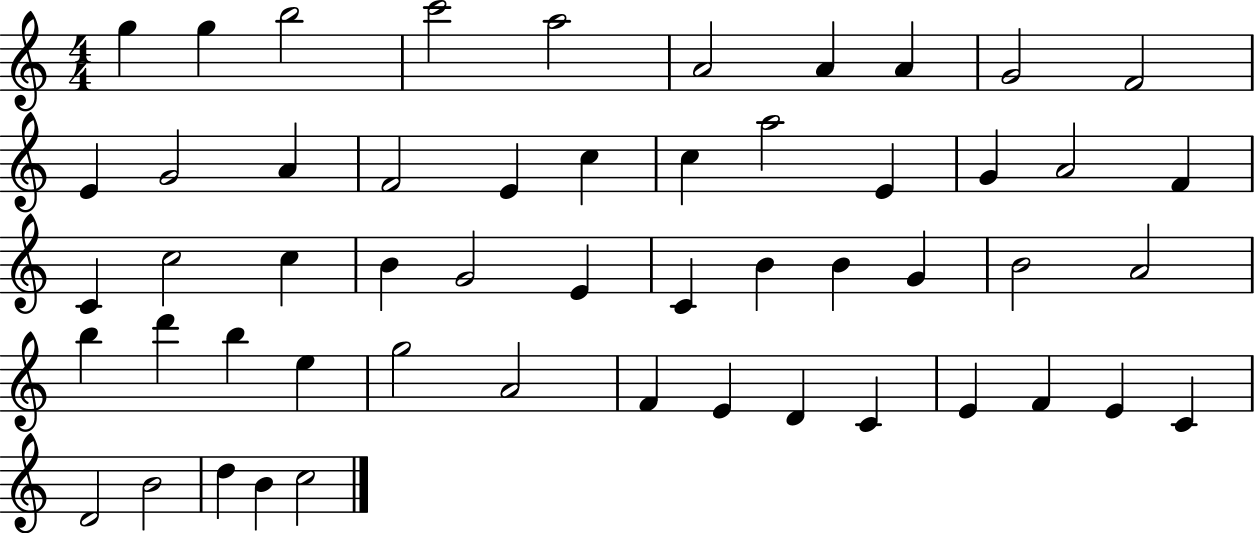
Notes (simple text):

G5/q G5/q B5/h C6/h A5/h A4/h A4/q A4/q G4/h F4/h E4/q G4/h A4/q F4/h E4/q C5/q C5/q A5/h E4/q G4/q A4/h F4/q C4/q C5/h C5/q B4/q G4/h E4/q C4/q B4/q B4/q G4/q B4/h A4/h B5/q D6/q B5/q E5/q G5/h A4/h F4/q E4/q D4/q C4/q E4/q F4/q E4/q C4/q D4/h B4/h D5/q B4/q C5/h